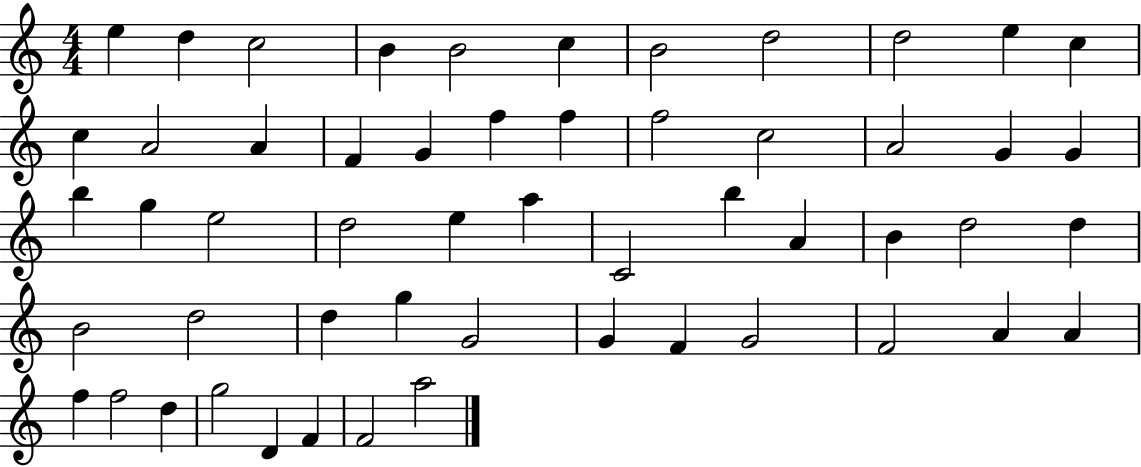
X:1
T:
M:4/4
L:1/8
K:C
e2 d2 c4 | B2 B4 c2 | B4 d4 | d4 e2 c2 |
c2 A4 A2 | F2 G2 f2 f2 | f4 c4 | A4 G2 G2 |
b2 g2 e4 | d4 e2 a2 | C4 b2 A2 | B2 d4 d2 |
B4 d4 | d2 g2 G4 | G2 F2 G4 | F4 A2 A2 |
f2 f4 d2 | g4 D2 F2 | F4 a4 |]